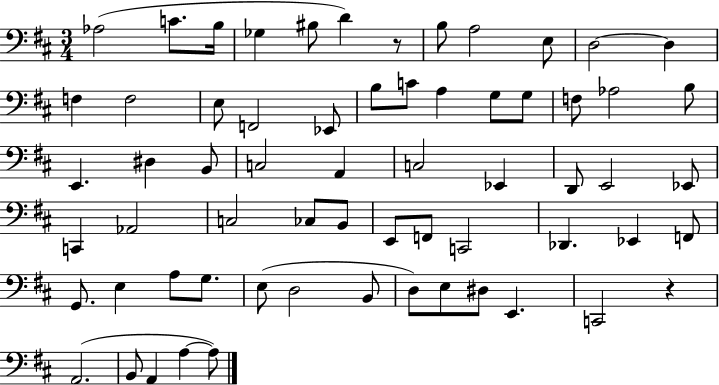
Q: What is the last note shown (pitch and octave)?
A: A3